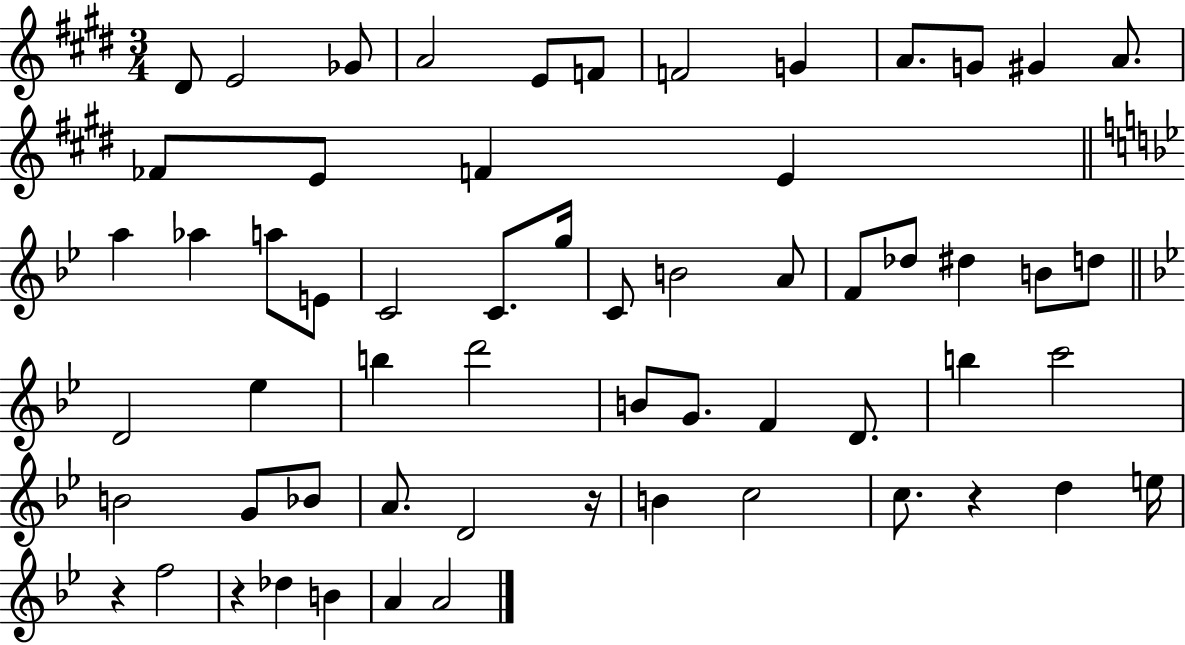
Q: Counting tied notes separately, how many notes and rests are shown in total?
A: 60